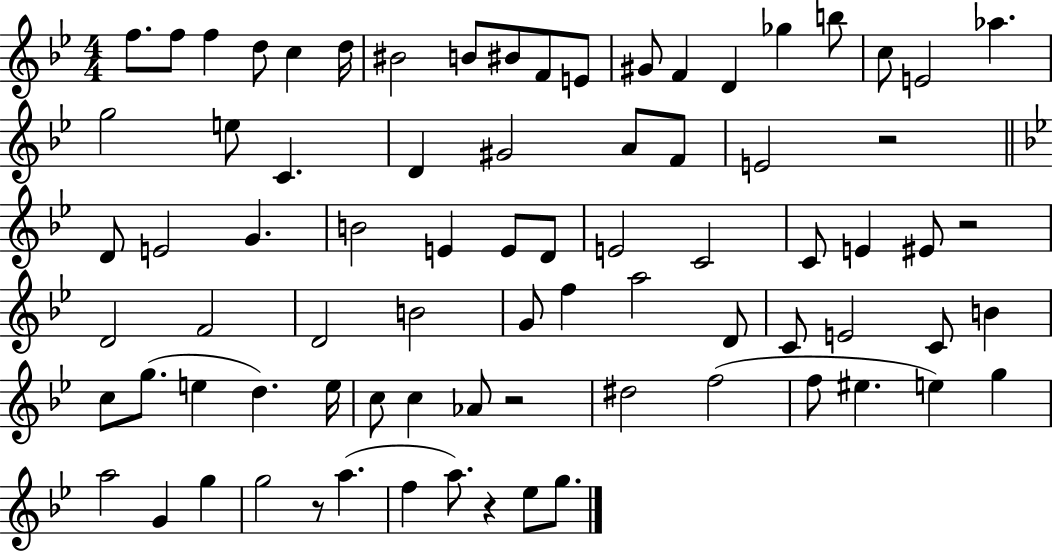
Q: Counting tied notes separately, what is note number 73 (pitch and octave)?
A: Eb5